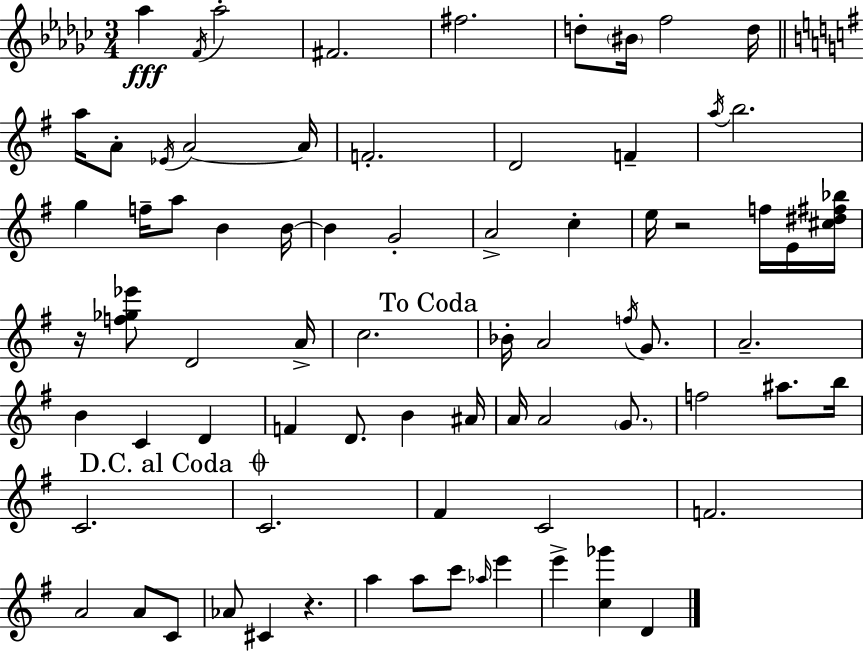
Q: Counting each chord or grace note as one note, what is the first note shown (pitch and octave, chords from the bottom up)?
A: Ab5